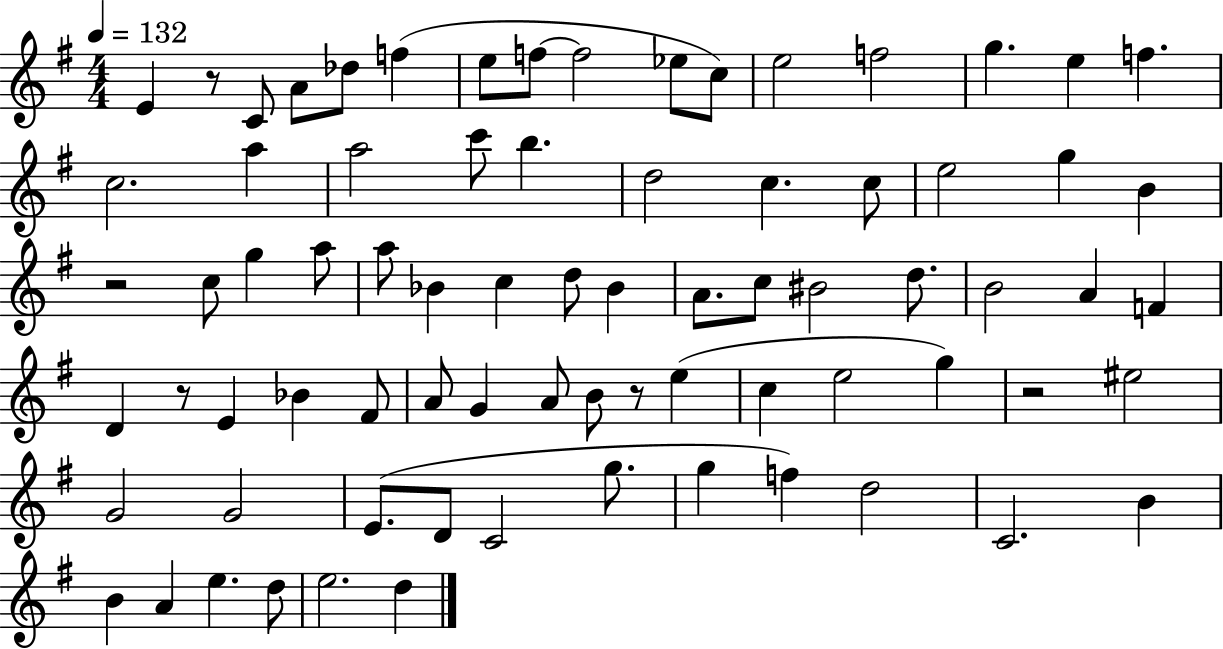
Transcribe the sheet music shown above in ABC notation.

X:1
T:
M:4/4
L:1/8
Q:1/4=132
K:G
E2 z C A _d (=f2 | e =f- =f4 _e c) | e4 =f4 | g3 e2 =f3 |
c6 a2 | a4 c' b3 | d4 c3 c | e4 g2 B2 |
z4 c g2 a | a _B2 c2 d _B2 | A3/2 c ^B4 d3/2 | B4 A2 =F2 |
D2 z E2 _B2 F | A G2 A B z (e2 | c2 e4 g2) | z4 ^e4 |
G4 G4 | (E3/2 D C4 g3/2 | g2 =f2) d4 | C6 B2 |
B2 A2 e3 d | e6 d2 |]